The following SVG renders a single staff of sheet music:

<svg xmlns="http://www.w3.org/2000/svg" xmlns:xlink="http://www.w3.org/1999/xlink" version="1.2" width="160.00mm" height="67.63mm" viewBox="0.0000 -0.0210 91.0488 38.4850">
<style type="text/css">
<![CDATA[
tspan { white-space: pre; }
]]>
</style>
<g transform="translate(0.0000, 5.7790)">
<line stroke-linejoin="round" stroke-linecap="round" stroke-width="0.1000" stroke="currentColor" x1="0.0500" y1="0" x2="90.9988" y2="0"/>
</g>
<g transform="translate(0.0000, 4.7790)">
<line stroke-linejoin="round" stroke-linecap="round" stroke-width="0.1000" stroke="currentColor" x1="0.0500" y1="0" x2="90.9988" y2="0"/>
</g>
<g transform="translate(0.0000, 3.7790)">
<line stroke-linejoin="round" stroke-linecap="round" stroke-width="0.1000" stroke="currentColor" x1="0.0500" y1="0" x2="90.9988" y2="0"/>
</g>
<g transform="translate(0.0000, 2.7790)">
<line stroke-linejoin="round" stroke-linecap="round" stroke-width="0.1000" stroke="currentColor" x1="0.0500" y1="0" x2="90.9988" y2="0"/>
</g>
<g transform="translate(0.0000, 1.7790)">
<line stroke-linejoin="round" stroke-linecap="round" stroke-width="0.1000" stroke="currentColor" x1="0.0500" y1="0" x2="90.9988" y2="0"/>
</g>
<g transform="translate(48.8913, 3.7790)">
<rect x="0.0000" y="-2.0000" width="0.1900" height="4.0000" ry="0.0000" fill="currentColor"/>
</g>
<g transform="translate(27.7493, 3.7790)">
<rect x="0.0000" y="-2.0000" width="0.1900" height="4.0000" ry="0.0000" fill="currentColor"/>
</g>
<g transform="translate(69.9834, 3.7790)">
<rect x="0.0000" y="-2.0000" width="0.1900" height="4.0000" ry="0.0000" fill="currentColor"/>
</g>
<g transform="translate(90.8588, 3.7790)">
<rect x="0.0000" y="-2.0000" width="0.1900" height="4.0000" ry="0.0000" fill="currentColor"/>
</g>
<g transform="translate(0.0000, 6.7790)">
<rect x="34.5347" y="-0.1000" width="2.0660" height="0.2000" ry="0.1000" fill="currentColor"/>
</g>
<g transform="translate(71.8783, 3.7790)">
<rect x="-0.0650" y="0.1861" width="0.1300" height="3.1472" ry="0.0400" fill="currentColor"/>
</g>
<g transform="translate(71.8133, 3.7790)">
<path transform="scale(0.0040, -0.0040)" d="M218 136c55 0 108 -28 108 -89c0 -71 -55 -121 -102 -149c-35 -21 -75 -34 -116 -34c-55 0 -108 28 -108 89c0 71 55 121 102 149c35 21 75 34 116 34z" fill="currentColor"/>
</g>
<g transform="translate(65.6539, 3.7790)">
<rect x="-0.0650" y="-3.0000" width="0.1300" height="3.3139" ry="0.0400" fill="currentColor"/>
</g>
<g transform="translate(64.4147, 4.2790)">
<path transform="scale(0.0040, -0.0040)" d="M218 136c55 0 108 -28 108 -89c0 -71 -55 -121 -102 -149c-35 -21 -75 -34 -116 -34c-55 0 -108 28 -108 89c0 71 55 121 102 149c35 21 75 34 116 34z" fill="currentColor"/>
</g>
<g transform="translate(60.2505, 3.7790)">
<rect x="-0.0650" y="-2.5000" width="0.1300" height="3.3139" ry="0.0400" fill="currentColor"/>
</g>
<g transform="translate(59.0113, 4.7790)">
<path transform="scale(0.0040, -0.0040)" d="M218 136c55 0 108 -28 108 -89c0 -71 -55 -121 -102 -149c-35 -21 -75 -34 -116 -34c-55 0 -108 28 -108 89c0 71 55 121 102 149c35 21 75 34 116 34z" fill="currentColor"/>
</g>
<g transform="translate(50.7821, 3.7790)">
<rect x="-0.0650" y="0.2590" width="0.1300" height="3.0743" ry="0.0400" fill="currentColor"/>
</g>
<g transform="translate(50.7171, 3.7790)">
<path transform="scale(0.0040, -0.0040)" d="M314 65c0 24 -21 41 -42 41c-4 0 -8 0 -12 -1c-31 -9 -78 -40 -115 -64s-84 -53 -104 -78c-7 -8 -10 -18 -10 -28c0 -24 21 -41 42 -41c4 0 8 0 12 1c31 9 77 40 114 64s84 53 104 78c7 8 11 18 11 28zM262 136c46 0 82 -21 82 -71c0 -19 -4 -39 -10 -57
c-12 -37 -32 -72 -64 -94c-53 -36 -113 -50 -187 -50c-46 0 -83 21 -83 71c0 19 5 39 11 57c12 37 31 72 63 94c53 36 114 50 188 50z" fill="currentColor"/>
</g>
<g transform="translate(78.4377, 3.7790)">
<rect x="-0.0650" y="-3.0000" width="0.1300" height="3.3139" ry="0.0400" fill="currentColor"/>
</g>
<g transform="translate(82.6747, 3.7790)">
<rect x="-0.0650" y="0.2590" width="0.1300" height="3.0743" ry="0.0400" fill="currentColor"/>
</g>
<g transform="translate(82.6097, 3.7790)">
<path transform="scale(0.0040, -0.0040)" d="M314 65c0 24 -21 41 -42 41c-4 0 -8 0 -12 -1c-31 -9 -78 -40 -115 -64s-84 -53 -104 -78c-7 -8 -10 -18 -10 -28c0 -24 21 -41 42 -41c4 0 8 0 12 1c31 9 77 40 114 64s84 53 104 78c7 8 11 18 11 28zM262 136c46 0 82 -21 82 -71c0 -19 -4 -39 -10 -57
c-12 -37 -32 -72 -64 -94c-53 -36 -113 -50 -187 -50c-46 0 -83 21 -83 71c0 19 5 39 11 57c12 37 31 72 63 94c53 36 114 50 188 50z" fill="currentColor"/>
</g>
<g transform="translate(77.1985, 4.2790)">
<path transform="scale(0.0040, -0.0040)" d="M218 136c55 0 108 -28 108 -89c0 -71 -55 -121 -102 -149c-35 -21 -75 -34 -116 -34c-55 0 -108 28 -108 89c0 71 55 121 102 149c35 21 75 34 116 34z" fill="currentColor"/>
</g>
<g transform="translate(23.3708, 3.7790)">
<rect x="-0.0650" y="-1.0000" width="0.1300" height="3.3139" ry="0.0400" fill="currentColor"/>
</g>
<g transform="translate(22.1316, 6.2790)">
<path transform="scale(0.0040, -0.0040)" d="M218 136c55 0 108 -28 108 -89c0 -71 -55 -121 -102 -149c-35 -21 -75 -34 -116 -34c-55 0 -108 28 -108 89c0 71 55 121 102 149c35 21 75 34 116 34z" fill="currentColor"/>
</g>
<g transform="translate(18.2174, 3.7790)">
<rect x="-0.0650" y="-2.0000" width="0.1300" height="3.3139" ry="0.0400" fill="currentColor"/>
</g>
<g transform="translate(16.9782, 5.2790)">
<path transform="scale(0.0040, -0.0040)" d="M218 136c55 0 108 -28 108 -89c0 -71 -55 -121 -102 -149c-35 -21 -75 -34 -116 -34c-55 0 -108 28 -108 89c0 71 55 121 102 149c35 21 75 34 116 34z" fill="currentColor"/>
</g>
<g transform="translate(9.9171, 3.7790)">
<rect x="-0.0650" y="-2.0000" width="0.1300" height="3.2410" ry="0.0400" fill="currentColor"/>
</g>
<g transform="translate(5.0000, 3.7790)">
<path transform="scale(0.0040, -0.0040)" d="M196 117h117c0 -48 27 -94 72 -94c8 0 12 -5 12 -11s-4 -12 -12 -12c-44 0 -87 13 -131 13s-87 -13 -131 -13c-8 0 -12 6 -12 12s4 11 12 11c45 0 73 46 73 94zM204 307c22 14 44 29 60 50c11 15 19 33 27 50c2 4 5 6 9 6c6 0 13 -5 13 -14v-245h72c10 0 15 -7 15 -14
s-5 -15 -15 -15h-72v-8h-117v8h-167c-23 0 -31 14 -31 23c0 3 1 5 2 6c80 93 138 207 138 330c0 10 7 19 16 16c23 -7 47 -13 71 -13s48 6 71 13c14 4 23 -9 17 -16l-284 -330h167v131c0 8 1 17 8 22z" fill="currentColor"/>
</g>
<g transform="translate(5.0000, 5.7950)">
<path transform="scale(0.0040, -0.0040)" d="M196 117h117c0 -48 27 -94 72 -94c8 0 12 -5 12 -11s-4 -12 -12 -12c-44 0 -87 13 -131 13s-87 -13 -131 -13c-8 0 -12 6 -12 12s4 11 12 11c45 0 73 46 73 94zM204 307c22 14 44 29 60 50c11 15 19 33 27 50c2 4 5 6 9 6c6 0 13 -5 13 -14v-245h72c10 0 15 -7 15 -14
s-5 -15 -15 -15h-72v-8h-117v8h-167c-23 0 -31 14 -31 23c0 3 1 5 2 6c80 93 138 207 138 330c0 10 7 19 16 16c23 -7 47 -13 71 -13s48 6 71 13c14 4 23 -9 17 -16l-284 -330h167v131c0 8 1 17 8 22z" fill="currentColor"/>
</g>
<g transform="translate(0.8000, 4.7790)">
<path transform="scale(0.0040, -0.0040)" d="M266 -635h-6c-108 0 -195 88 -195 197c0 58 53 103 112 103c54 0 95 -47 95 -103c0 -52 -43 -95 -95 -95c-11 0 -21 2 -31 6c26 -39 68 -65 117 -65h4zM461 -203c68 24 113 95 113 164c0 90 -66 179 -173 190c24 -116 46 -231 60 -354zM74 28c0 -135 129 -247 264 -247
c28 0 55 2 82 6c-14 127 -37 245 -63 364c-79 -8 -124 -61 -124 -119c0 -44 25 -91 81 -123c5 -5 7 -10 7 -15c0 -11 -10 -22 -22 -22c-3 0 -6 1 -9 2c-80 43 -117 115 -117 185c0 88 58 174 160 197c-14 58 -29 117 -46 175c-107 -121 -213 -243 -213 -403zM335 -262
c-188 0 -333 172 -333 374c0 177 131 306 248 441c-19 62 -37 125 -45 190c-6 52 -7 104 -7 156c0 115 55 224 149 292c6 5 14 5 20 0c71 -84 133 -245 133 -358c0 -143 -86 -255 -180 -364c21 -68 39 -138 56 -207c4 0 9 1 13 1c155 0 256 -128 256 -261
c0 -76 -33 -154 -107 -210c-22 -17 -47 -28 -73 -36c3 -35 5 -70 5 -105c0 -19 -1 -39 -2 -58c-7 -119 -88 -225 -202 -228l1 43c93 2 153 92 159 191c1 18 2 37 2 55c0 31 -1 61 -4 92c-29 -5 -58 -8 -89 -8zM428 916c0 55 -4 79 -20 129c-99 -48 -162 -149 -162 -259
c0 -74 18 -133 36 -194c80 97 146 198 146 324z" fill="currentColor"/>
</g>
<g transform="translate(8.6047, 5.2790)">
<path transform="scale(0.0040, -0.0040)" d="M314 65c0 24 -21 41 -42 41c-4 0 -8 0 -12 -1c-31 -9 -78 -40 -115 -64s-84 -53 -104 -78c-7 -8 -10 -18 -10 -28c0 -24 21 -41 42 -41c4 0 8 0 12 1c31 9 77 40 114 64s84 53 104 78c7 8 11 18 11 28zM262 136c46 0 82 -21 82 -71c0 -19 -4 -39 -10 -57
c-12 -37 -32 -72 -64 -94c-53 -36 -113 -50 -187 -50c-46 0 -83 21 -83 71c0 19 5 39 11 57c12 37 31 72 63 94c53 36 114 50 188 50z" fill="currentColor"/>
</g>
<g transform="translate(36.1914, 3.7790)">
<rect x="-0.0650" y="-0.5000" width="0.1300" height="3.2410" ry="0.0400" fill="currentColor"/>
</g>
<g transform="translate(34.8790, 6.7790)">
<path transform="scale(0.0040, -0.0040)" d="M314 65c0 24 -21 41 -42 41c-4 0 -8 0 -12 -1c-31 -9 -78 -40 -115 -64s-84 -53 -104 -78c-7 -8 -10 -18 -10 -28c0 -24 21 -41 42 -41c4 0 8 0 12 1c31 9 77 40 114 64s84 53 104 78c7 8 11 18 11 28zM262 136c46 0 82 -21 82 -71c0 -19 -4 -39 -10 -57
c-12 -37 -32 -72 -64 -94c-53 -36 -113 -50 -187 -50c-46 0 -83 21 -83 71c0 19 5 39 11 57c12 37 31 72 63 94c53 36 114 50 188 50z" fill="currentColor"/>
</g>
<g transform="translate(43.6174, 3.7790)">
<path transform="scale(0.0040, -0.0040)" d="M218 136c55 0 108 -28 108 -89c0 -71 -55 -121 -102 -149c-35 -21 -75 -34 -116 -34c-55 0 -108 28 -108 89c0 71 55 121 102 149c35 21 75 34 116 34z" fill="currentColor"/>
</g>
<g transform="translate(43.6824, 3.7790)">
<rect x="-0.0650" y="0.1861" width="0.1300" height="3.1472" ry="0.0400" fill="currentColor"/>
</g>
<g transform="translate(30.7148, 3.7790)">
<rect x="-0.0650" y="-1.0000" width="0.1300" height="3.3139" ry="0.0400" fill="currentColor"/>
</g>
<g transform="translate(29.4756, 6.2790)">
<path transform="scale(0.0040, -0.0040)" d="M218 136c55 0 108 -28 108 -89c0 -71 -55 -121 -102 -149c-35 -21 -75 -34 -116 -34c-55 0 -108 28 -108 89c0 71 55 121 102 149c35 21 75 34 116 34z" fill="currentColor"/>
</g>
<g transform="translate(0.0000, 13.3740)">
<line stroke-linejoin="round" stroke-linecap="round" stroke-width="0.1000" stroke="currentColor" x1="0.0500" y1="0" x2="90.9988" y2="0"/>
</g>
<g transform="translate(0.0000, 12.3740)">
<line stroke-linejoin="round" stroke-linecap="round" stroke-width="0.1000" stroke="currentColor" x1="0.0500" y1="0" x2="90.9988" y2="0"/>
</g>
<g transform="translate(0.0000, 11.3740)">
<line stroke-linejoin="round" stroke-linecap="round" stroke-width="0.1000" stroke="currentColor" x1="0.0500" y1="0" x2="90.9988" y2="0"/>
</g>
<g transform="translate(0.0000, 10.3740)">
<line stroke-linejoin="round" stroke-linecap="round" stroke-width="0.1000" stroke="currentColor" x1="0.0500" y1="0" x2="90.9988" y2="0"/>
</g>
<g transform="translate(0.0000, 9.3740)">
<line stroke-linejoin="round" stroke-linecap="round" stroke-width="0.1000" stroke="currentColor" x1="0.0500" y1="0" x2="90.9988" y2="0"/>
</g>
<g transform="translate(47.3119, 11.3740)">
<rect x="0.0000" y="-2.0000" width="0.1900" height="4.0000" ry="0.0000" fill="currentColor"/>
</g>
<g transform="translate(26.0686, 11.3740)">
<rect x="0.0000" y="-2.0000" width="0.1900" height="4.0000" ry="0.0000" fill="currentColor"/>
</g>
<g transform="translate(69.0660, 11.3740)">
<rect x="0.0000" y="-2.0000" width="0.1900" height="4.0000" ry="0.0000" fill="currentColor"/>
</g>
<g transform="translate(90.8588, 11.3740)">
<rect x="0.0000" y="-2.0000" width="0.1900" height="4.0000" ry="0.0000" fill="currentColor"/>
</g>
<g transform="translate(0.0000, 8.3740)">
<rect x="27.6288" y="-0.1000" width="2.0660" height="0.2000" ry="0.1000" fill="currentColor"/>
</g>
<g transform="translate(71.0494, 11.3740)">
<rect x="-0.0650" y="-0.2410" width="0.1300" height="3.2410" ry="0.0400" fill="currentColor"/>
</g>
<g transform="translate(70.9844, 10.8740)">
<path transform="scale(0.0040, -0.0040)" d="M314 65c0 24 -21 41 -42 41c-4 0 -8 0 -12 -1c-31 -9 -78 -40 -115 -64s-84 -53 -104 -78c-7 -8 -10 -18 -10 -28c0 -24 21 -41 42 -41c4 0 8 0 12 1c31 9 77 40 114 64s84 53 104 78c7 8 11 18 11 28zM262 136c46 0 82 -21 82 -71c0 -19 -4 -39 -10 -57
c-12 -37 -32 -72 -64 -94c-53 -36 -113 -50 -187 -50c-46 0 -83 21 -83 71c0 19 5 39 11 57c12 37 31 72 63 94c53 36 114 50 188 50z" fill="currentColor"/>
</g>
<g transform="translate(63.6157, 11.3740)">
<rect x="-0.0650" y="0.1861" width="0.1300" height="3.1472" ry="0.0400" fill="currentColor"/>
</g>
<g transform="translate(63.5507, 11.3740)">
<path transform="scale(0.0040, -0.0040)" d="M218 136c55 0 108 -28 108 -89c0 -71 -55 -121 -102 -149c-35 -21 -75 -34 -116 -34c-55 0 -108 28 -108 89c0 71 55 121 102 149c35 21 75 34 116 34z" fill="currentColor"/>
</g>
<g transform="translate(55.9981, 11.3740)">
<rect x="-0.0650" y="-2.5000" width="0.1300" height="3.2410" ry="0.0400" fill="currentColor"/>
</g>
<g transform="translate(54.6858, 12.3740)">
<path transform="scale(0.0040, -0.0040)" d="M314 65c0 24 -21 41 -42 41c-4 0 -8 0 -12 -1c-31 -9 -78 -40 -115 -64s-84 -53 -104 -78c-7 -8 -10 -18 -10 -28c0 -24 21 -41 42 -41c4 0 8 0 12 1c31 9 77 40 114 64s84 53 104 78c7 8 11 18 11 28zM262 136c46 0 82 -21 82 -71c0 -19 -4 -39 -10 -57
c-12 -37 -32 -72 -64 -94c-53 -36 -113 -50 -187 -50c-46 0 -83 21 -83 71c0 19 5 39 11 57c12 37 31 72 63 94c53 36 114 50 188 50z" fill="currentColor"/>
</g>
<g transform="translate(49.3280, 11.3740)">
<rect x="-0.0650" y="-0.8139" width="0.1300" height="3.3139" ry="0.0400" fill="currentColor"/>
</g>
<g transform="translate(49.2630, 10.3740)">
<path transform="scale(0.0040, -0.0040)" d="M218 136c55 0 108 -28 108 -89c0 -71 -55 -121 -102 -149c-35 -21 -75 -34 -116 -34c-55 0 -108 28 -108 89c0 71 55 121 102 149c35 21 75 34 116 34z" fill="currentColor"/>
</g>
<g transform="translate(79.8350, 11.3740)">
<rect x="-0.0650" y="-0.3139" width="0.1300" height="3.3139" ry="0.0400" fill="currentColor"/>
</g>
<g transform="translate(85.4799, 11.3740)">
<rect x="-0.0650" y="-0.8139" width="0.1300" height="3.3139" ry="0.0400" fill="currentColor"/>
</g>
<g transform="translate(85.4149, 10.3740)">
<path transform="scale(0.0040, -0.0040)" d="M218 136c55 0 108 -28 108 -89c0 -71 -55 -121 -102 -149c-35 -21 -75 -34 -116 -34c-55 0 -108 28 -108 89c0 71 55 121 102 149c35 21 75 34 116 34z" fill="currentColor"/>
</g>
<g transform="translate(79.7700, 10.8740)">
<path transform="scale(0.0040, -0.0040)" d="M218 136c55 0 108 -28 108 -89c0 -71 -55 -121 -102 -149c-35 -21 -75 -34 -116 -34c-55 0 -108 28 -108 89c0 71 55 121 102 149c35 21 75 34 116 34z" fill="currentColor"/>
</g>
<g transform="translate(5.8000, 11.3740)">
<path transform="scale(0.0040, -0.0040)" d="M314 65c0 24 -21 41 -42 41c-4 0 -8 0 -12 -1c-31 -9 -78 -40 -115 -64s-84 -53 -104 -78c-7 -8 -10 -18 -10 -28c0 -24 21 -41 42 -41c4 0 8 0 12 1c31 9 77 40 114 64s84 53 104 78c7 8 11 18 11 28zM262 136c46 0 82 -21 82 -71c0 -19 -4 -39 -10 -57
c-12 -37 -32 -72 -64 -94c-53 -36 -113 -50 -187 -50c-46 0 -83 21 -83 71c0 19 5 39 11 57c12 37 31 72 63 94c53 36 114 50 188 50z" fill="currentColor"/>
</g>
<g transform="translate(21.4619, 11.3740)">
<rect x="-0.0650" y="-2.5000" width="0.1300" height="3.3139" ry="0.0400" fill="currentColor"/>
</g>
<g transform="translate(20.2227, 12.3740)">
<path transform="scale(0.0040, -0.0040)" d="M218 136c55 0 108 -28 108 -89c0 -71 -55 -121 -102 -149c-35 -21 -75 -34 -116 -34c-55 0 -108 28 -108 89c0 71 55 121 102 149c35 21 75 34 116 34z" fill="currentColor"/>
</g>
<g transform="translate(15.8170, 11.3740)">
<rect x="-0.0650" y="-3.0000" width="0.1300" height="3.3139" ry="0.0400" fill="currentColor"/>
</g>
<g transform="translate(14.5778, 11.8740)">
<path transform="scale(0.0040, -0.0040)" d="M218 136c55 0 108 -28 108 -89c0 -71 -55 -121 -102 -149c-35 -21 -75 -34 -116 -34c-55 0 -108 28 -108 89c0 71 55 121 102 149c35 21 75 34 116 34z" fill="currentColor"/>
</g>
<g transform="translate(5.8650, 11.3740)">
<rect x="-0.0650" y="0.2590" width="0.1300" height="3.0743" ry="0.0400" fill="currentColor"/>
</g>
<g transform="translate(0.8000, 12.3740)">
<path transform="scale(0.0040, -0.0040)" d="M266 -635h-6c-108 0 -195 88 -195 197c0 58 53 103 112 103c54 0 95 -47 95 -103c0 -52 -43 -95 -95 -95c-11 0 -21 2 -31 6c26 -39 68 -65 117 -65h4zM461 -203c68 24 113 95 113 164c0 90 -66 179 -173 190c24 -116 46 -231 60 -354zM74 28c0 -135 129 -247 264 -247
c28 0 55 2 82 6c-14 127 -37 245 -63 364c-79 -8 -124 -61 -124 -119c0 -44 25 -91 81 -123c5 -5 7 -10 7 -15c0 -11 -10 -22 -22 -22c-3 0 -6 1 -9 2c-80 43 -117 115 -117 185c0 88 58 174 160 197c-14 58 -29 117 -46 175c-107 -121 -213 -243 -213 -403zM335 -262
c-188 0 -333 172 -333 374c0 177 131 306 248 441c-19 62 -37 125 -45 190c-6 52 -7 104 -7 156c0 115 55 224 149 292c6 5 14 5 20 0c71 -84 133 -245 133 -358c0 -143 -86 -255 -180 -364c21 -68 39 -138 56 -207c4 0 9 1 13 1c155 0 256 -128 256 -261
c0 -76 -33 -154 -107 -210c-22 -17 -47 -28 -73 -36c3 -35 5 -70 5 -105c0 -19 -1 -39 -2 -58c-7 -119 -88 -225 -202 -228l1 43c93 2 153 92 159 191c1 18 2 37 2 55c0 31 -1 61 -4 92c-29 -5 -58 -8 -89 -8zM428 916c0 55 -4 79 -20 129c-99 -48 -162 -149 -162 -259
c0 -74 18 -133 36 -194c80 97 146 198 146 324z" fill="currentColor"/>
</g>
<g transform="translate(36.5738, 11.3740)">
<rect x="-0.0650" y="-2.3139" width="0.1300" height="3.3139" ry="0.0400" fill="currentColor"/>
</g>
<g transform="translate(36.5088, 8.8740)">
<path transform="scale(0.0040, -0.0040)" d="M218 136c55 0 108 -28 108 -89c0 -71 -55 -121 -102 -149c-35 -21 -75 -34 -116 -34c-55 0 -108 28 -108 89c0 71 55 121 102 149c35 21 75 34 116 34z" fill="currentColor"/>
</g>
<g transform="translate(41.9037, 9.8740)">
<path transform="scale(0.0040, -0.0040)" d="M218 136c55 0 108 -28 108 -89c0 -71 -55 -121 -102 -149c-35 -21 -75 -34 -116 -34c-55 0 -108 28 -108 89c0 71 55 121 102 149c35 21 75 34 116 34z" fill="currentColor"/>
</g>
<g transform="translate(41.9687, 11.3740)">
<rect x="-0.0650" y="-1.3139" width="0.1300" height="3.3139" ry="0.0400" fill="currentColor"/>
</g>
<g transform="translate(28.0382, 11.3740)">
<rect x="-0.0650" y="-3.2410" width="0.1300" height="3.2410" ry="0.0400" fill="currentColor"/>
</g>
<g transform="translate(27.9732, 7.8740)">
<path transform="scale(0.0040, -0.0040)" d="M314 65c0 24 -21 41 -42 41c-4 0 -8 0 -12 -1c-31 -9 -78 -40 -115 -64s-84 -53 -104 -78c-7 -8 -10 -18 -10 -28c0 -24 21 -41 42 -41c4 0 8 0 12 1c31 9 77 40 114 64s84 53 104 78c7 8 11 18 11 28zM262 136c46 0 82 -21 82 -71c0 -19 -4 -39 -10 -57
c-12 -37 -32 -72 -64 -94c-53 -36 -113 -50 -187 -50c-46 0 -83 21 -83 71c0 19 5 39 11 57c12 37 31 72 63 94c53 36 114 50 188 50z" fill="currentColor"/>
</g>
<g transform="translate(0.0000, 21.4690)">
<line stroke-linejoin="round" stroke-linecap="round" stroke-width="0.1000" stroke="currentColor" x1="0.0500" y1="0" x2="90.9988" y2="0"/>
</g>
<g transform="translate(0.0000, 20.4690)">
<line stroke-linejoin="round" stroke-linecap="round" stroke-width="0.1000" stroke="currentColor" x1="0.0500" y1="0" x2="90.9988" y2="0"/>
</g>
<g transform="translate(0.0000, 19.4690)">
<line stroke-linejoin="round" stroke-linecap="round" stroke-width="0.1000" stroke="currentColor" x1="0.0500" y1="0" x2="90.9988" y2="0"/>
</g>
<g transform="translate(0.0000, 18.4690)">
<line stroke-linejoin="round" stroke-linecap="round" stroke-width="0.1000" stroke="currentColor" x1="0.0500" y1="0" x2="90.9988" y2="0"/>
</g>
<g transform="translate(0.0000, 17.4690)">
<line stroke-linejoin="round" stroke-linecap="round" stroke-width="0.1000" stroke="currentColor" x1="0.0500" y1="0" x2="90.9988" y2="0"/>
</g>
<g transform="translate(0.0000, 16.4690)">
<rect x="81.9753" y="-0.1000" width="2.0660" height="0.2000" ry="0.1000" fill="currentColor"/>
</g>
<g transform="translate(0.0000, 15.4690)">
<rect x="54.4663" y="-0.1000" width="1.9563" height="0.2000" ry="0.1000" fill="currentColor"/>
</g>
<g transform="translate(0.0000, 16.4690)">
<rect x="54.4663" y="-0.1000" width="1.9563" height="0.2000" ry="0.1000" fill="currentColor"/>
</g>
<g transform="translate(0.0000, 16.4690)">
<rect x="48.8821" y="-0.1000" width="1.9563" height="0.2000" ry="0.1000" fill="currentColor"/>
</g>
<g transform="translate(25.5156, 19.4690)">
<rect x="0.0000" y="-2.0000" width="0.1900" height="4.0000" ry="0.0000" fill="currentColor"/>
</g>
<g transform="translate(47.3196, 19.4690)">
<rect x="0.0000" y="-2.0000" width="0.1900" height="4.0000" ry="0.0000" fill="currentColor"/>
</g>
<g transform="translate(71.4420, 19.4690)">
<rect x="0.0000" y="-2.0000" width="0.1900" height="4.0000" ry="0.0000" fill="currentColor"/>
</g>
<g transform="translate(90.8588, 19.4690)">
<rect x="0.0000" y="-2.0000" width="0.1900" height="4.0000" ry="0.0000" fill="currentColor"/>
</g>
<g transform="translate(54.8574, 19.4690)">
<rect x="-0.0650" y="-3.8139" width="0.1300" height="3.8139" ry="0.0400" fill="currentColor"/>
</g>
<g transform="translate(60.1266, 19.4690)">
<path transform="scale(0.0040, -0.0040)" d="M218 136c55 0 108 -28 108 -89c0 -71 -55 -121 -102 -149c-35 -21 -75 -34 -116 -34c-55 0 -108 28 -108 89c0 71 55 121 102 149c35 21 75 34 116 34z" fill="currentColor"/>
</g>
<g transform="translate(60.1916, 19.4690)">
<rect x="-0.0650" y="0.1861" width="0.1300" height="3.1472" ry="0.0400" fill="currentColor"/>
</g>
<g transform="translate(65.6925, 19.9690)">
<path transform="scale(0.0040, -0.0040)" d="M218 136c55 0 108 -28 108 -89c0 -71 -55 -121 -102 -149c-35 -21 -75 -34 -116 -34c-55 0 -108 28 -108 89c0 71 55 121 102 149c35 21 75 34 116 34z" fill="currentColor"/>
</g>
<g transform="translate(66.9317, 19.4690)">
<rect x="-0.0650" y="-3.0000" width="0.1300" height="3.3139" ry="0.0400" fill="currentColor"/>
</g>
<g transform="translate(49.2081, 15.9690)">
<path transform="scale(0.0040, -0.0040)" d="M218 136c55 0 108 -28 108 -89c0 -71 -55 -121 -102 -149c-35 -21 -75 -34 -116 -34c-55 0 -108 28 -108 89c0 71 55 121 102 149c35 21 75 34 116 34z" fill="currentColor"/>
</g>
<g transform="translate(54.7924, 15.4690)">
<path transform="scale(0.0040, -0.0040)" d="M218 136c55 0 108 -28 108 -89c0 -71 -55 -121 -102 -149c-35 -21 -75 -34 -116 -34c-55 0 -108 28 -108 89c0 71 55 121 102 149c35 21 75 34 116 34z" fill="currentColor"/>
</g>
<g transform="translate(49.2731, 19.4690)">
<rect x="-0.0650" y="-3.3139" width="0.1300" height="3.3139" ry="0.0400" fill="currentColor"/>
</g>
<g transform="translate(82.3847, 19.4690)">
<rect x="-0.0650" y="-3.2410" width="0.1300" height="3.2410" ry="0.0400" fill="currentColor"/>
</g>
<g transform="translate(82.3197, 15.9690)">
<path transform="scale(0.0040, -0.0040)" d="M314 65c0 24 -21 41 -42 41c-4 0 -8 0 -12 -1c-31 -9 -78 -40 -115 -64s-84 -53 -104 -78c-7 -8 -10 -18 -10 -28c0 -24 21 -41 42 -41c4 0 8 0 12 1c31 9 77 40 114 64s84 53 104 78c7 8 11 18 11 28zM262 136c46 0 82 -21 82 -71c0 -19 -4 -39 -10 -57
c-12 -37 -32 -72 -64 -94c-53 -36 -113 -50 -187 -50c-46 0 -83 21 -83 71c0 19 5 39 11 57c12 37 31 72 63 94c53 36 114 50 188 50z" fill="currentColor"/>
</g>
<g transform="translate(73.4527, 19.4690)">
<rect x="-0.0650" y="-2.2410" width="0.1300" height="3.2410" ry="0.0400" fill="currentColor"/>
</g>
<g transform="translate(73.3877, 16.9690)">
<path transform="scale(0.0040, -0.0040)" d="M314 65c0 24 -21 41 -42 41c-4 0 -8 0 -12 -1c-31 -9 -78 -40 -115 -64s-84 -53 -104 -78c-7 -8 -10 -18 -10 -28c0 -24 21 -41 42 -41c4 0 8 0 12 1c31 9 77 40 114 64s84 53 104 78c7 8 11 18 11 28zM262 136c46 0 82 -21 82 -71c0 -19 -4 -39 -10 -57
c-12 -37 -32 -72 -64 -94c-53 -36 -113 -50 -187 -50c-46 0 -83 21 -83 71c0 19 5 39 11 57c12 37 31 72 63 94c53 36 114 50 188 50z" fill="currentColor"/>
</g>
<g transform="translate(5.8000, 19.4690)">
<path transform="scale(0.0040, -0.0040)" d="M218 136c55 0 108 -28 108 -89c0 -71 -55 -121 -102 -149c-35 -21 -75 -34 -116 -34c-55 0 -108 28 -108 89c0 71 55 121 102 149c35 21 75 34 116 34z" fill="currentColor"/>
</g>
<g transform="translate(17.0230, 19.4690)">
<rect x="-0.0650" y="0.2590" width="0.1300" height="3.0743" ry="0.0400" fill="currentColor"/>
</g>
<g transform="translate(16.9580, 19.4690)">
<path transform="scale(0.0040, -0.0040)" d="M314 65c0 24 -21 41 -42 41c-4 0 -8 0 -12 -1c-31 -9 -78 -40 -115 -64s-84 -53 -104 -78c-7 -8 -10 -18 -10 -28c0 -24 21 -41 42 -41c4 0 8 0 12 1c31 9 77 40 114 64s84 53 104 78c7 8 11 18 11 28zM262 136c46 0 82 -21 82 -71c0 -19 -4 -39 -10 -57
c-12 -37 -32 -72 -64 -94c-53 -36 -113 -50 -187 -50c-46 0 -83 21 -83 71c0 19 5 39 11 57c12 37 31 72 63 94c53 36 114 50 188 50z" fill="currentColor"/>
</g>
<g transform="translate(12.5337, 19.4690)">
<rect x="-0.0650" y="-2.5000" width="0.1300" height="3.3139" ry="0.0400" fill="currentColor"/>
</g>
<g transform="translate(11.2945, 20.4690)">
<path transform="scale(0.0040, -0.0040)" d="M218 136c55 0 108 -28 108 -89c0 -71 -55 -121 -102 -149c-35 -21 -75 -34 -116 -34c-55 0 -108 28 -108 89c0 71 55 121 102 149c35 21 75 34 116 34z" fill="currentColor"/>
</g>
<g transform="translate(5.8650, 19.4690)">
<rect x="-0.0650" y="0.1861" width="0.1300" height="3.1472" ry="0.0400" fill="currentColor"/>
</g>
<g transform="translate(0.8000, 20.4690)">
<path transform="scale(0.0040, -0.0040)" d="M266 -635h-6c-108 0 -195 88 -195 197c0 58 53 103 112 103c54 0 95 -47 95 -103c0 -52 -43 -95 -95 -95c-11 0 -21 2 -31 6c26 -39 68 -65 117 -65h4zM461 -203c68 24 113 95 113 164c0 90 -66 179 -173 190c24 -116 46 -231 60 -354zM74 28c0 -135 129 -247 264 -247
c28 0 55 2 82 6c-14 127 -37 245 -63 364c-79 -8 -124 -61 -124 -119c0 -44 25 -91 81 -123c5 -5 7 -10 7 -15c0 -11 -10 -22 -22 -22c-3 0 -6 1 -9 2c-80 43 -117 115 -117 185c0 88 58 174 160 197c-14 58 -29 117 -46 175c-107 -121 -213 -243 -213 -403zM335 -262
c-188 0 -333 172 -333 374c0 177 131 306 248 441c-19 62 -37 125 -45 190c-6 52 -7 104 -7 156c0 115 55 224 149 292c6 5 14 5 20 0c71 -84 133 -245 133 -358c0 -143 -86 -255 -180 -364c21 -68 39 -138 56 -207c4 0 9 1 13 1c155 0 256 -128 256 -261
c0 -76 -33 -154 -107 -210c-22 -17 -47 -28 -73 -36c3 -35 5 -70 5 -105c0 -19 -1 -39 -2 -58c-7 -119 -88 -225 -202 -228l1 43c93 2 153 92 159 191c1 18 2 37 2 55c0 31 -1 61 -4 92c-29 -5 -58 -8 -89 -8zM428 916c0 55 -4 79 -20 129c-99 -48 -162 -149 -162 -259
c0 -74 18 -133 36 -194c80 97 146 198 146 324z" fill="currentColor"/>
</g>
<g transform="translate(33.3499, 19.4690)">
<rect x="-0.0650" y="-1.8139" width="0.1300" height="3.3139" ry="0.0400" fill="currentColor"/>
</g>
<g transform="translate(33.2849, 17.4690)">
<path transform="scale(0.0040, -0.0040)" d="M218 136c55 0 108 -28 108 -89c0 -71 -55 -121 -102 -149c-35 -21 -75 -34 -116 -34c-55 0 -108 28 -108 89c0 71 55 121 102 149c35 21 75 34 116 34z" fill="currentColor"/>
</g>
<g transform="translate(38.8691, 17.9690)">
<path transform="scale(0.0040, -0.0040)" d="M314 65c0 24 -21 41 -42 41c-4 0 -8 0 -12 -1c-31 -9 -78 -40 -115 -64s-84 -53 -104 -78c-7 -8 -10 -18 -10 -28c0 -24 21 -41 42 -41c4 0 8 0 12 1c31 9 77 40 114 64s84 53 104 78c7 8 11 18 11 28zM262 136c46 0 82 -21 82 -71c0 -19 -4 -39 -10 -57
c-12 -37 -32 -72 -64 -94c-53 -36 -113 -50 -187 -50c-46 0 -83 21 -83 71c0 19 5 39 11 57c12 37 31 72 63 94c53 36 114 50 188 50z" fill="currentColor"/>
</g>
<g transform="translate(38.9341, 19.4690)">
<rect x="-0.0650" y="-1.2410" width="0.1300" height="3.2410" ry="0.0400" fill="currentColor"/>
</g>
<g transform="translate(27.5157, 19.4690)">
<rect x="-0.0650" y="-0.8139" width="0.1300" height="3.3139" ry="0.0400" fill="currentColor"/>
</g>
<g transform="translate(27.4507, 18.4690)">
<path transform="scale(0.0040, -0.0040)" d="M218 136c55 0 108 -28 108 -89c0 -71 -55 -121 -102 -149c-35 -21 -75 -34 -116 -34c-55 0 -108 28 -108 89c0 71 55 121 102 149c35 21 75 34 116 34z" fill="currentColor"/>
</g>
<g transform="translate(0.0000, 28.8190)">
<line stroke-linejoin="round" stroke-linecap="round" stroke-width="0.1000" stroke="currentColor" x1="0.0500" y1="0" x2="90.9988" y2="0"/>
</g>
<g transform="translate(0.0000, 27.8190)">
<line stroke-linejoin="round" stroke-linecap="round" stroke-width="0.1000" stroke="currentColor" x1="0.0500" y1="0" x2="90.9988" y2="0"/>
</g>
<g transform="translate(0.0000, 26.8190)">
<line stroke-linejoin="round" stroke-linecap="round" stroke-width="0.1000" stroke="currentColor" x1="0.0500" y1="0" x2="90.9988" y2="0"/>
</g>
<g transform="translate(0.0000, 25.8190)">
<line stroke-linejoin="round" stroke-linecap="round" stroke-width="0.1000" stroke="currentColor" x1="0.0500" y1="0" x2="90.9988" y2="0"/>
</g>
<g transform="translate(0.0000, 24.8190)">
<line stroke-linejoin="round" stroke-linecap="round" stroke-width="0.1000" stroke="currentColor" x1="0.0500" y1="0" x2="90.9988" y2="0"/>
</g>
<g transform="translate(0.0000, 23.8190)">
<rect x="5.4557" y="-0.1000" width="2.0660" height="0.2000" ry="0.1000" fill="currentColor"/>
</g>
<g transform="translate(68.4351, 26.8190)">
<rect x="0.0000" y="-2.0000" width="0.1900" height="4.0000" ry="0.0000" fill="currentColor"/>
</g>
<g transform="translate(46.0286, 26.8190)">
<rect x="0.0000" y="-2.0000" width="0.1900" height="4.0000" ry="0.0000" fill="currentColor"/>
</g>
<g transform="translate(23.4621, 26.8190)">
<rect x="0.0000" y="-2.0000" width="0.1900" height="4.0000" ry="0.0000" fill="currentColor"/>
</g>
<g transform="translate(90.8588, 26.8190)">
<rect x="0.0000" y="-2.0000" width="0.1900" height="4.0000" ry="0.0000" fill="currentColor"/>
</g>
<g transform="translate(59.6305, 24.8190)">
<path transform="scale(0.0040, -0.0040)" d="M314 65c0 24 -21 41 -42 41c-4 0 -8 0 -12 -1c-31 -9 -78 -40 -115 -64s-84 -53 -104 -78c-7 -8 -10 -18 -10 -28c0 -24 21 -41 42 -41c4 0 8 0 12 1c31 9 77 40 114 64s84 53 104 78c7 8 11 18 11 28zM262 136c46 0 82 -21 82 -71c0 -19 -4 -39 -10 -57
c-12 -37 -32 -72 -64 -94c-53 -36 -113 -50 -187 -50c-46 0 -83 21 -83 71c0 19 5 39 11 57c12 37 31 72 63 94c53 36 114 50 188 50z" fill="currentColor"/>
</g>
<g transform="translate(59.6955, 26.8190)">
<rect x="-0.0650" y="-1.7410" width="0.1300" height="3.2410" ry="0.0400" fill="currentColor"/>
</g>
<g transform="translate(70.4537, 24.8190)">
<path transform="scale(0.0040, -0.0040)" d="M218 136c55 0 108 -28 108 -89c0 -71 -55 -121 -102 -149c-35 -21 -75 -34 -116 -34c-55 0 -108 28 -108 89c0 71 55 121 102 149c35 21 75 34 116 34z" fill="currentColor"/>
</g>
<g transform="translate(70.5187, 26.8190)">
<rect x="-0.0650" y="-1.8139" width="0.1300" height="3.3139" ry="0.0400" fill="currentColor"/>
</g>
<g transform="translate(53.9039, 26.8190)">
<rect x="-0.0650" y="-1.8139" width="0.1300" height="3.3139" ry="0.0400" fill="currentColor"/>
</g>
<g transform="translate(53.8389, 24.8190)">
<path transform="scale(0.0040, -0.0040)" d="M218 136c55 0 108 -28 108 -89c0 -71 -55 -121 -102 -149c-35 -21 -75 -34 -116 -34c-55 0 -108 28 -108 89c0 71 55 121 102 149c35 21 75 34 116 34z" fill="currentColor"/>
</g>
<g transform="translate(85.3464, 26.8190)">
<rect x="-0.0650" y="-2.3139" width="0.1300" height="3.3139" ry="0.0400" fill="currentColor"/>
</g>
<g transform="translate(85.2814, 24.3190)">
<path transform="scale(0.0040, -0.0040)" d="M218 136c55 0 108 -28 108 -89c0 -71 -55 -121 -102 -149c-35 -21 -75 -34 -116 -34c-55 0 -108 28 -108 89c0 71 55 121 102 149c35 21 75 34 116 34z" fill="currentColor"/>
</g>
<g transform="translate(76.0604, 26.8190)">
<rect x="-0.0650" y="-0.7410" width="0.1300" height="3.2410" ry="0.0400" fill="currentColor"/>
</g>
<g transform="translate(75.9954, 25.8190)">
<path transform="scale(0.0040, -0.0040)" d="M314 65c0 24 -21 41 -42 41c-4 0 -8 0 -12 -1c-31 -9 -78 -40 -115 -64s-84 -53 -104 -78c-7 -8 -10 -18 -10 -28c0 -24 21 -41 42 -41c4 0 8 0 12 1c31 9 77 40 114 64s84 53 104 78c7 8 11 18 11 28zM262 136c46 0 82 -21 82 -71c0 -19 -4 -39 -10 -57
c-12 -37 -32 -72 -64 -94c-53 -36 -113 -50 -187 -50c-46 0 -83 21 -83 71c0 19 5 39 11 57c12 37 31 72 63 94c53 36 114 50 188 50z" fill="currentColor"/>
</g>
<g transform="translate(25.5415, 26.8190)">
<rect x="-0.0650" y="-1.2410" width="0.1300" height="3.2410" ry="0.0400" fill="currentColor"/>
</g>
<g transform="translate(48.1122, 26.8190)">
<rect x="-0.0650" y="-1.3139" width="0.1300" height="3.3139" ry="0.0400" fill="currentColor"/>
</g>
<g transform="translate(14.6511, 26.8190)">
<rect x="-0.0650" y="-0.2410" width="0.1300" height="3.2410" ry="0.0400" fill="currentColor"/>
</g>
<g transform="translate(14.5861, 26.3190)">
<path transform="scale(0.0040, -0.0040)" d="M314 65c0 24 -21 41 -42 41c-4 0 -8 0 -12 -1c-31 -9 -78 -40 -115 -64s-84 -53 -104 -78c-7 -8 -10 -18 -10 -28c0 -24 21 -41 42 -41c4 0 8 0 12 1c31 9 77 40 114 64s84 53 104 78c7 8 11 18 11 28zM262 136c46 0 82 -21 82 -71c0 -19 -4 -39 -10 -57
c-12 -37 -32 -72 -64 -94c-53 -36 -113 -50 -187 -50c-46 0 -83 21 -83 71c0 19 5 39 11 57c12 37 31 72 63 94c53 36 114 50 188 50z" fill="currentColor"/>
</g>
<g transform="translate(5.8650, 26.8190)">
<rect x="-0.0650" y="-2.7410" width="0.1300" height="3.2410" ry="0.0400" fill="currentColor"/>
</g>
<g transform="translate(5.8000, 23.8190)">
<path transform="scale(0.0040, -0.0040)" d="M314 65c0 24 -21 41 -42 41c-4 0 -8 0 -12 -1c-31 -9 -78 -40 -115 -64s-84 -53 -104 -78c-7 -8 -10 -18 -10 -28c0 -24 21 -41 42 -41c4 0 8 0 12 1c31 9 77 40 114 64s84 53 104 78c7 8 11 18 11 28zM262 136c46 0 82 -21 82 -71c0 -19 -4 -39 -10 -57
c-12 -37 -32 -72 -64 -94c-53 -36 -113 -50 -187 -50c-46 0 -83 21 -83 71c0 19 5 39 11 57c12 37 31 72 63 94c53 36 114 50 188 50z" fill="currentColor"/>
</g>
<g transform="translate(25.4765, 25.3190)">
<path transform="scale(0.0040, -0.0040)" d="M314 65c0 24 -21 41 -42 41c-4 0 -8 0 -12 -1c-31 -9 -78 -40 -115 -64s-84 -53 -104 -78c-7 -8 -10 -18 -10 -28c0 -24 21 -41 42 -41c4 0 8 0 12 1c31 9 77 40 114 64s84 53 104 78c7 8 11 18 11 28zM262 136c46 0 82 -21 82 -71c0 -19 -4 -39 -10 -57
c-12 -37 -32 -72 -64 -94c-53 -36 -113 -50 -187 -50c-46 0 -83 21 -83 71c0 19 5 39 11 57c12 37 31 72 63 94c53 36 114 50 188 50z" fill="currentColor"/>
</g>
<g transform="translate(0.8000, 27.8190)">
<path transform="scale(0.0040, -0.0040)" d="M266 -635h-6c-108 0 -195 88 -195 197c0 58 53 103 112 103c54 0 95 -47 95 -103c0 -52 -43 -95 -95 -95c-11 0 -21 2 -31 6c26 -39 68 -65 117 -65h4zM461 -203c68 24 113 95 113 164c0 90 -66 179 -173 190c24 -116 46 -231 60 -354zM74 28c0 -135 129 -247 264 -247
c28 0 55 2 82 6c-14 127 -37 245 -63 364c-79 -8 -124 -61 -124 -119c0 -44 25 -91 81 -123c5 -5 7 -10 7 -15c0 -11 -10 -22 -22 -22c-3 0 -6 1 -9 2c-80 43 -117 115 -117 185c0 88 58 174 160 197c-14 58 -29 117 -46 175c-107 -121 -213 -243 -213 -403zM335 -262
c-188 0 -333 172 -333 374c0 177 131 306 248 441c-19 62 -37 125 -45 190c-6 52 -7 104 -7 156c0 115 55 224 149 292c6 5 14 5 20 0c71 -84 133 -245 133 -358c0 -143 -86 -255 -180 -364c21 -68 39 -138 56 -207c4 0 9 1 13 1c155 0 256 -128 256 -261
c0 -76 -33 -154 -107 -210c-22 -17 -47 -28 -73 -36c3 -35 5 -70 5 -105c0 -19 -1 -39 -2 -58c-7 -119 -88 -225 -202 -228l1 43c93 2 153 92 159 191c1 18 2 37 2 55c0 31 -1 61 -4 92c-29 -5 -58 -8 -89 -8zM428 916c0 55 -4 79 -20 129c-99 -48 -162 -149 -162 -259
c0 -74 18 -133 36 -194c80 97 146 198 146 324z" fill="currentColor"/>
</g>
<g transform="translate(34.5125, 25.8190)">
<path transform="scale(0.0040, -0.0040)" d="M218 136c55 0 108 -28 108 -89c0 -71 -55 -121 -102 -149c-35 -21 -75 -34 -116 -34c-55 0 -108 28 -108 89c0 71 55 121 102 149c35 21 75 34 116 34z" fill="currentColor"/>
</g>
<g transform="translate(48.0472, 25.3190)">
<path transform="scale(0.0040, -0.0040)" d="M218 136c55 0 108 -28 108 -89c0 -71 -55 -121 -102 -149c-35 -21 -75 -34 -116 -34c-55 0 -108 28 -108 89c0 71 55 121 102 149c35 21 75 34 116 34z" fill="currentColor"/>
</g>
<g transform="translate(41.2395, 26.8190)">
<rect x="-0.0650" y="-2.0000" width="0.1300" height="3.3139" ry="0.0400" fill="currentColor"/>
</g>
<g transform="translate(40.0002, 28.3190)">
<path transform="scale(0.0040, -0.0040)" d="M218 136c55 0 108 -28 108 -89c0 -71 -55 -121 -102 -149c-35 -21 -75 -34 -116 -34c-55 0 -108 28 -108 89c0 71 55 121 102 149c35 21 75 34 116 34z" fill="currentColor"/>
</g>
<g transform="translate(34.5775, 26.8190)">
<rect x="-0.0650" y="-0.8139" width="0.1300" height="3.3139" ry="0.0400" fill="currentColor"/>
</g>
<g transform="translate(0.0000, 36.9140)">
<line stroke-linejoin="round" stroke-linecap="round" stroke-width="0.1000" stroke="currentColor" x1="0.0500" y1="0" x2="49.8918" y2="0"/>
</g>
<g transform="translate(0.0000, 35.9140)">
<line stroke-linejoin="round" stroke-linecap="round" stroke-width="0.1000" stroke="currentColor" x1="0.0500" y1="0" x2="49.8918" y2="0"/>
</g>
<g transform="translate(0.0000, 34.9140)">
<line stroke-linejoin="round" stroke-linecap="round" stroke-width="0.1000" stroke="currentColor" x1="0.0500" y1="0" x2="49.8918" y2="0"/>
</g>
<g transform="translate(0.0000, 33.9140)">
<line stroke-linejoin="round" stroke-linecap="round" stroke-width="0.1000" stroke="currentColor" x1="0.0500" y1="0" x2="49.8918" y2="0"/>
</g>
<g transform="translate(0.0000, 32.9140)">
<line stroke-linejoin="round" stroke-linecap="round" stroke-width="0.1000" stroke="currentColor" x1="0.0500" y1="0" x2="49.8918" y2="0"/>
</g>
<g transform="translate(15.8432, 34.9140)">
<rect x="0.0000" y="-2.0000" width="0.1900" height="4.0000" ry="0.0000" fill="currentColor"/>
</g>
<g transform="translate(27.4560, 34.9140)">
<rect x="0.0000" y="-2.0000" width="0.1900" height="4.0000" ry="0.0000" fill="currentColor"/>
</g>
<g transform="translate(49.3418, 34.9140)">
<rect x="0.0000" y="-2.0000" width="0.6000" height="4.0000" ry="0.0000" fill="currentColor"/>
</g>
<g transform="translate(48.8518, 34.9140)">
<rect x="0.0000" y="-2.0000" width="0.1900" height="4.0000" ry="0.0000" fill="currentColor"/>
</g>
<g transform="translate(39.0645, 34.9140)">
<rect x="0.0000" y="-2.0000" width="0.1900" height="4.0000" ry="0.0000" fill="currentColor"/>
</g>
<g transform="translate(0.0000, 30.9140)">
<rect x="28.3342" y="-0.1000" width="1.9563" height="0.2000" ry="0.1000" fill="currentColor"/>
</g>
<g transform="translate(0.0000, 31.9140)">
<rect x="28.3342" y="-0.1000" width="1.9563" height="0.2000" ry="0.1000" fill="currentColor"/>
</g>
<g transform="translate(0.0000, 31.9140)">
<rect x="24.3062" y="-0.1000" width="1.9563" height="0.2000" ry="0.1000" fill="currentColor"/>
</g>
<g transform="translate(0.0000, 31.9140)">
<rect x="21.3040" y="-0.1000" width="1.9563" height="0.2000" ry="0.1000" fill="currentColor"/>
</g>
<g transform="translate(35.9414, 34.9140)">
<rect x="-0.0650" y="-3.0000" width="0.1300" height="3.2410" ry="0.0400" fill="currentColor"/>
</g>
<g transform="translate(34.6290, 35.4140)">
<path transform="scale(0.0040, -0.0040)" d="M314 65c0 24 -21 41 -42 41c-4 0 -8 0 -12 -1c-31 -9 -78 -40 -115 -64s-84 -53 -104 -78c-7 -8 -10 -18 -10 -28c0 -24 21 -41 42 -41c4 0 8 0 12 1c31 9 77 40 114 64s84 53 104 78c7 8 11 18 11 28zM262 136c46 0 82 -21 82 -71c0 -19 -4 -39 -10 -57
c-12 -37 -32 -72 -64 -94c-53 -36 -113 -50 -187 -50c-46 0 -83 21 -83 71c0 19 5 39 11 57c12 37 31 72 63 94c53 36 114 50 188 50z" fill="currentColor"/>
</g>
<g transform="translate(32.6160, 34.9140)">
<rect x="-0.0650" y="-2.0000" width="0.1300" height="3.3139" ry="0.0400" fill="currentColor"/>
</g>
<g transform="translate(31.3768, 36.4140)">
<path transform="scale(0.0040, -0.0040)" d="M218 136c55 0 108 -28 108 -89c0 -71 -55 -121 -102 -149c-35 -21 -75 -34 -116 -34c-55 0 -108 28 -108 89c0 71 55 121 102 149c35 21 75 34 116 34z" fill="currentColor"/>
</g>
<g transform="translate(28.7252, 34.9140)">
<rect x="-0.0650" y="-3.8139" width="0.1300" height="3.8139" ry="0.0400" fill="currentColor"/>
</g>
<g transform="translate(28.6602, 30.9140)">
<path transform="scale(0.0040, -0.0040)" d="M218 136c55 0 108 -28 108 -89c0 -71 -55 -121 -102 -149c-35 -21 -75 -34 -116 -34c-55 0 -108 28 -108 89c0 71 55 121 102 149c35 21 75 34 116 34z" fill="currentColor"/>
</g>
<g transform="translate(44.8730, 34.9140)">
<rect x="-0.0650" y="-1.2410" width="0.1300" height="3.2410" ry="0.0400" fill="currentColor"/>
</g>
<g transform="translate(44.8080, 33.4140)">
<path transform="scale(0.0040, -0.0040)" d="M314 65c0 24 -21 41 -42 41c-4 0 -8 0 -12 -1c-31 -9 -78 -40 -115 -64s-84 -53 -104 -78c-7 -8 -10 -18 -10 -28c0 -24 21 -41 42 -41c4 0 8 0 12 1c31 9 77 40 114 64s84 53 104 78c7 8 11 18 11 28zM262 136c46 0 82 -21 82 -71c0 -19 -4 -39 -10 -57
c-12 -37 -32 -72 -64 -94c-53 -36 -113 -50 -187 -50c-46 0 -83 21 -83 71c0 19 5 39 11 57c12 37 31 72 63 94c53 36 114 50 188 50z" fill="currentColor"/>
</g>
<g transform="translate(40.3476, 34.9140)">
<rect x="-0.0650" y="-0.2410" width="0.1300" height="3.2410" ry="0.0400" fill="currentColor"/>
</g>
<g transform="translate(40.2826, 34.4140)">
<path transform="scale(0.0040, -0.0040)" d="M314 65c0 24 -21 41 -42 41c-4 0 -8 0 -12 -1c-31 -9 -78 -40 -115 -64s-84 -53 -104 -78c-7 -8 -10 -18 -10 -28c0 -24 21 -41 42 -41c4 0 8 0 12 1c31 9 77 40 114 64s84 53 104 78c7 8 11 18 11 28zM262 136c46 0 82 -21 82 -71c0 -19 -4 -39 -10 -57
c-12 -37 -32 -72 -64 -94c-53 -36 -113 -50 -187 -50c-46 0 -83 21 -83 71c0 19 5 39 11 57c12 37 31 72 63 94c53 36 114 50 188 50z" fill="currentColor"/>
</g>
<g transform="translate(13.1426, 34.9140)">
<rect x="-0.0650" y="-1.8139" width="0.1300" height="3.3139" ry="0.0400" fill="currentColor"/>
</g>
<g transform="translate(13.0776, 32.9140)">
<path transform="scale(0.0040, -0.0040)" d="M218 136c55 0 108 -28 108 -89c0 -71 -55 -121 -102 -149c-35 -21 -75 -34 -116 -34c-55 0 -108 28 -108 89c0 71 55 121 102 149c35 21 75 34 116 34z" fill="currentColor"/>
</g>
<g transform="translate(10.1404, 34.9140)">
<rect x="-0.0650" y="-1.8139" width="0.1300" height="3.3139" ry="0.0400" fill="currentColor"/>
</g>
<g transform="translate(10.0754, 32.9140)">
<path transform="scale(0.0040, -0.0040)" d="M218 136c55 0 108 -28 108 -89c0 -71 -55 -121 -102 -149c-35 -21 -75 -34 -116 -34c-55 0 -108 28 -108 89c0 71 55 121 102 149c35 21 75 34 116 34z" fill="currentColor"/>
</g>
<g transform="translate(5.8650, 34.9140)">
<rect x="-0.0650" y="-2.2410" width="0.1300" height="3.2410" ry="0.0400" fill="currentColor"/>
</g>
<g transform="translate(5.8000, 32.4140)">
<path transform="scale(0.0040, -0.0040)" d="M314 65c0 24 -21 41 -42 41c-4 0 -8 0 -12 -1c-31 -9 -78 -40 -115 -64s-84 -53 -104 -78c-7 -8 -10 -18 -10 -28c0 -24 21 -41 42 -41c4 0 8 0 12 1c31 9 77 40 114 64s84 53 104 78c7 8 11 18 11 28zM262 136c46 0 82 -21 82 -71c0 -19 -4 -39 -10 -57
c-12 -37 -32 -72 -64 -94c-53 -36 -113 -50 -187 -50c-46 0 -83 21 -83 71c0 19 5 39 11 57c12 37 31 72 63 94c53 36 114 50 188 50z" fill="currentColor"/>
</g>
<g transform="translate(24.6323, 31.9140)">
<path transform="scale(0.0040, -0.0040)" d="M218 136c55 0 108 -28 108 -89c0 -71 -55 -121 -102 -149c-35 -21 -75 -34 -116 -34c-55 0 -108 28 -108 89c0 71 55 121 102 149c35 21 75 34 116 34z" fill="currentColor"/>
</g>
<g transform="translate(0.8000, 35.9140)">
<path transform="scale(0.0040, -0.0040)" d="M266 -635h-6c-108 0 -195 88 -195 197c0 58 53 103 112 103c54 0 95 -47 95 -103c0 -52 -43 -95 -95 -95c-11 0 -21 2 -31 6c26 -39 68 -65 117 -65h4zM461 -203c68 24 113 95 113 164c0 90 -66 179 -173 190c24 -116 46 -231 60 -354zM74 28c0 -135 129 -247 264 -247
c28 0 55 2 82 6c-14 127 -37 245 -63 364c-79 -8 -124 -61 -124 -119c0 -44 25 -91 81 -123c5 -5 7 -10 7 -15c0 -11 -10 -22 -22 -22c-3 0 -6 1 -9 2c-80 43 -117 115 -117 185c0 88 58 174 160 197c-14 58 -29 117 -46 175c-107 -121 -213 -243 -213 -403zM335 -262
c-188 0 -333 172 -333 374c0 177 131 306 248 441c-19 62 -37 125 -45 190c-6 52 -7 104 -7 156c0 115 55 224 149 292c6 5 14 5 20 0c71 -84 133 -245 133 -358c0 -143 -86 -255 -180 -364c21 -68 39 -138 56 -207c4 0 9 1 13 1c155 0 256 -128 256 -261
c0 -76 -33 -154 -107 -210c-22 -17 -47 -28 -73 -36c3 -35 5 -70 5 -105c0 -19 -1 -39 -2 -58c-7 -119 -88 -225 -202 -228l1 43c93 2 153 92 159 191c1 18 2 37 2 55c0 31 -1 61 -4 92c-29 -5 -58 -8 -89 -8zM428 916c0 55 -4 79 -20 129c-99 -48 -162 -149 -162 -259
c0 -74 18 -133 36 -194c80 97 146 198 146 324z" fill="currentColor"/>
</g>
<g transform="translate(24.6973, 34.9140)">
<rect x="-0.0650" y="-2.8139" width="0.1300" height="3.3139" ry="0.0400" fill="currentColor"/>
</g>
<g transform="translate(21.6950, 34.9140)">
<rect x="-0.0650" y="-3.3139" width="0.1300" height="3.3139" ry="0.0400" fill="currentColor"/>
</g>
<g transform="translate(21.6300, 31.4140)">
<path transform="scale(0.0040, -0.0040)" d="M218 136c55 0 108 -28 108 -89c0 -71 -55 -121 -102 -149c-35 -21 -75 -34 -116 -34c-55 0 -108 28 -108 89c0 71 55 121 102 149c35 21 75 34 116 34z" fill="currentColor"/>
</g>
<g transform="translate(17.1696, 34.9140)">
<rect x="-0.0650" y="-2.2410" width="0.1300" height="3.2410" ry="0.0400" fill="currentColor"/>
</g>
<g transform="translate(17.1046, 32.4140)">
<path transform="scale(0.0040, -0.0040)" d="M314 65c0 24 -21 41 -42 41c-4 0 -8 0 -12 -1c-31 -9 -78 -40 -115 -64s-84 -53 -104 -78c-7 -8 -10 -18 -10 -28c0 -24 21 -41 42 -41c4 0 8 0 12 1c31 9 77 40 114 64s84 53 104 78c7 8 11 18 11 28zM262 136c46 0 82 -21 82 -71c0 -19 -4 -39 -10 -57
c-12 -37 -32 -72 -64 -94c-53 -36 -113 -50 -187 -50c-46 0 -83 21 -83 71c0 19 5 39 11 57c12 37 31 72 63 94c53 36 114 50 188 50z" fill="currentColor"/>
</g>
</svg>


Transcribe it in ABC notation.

X:1
T:
M:4/4
L:1/8
K:C
F4 F2 D2 | D2 C4 B2 | B4 G2 A2 | B2 A2 B4 |
B4 A2 G2 | b4 g2 e2 | d2 G4 B2 | c4 c2 d2 |
B2 G2 B4 | d2 f2 e4 | b2 c'2 B2 A2 | g4 b4 |
a4 c4 | e4 d2 F2 | e2 f2 f4 | f2 d4 g2 |
g4 f2 f2 | g4 b2 a2 | c'2 F2 A4 | c4 e4 |]